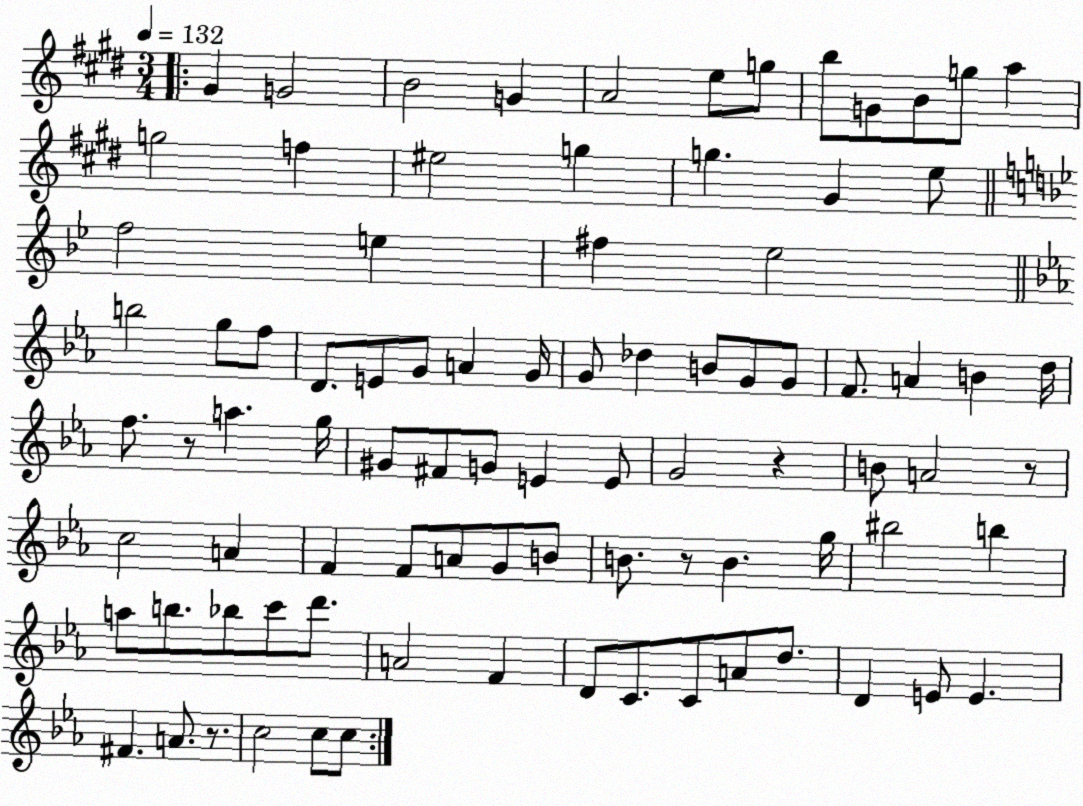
X:1
T:
M:3/4
L:1/8
Q:1/4=132
K:E
|: G2 =G4 | B4 =G2 | A4 e =g | b =G B =g a2 |
=g4 =f2 | ^e4 =g2 | =g3 ^G2 e ||
K:Gm
f4 =e2 | ^f2 e4 ||
K:Eb
=b4 g f | D3/2 =E G =A2 G/2 | G _d2 =B G G | F3/2 =A2 =B2 d/2 |
f3/2 z =a3 g/2 | ^G ^F =G =E2 =E | G4 z2 | =B =A4 z |
c4 =A2 | F2 F =A G =B | =B3/2 z =B3 g/2 | ^b4 =b2 |
=a =b3/2 _b c' d'3/2 | =A4 F2 | D C3/2 C =A d3/2 | D2 =E =E3 |
^F3 =A3/2 z3/2 | c4 c c :|